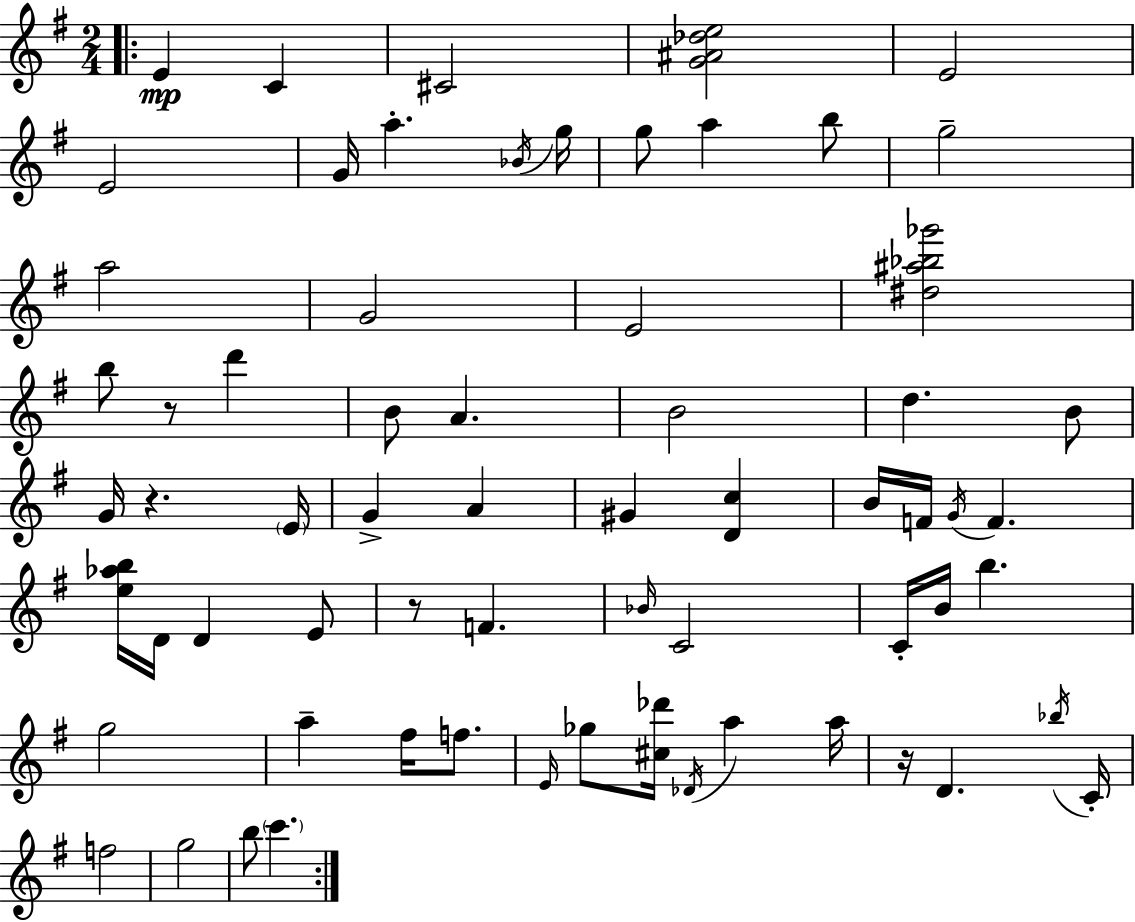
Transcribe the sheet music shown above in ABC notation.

X:1
T:
M:2/4
L:1/8
K:Em
|: !mp!E2 C2 | ^C4 | [G^A_de]4 | E4 |
E4 | G/2 .a3 {/_B/2} g/2 | g a2 b | !tenuto!g4 |
a4 | G4 | E4 | [^d^a_b_g']4 |
b z d'2 | B A3 | B4 | d3 B |
G/2 z3 E/2 | !accent!G2 A2 | ^G2 [Dc]2 | B/2 =F/2 {/G/2} =F3 |
[e_ab]/2 D/2 D2 E | z =F3 | {_B/2} C4 | .C/2 B/2 b3 |
g4 | !tenuto!a2 f/2 =f3/2 | {E/2} _g [^c_d']/2 {/_D/2} a2 a/2 | z/2 D3 {/_b/2} .C/2 |
=f4 | g4 | b c'3 :|